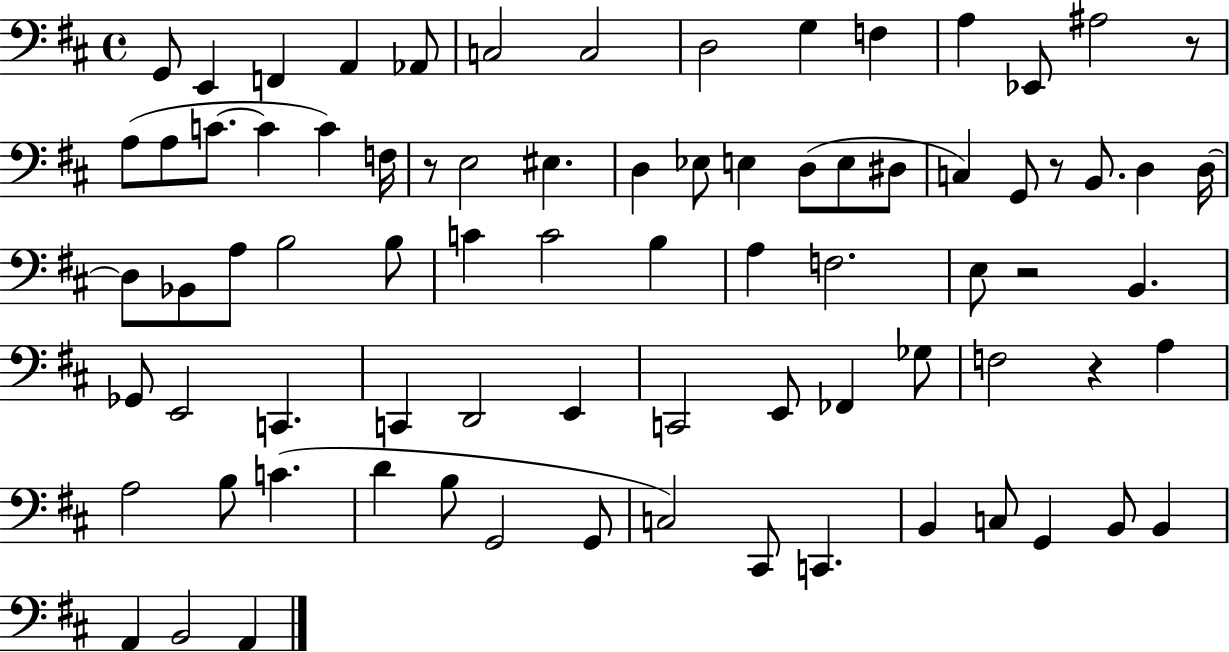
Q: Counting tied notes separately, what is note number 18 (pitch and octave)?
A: C4